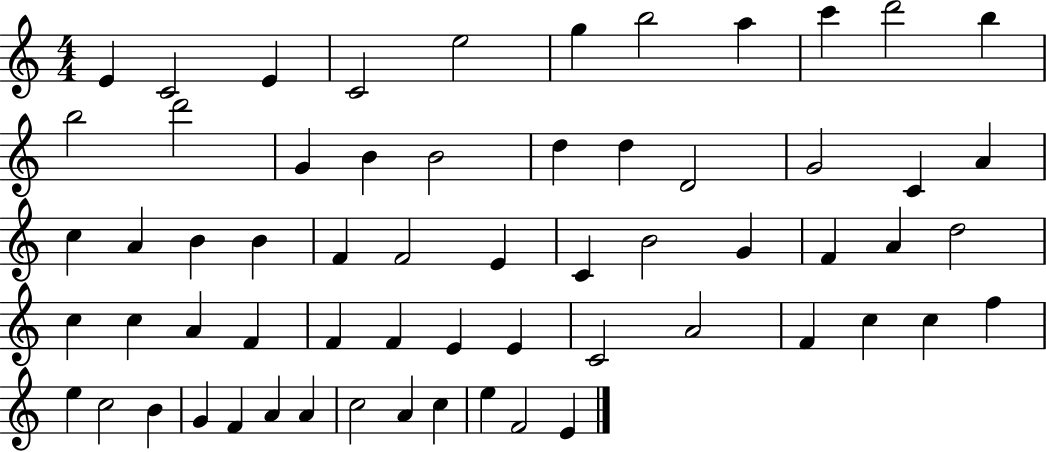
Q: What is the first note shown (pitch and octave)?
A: E4